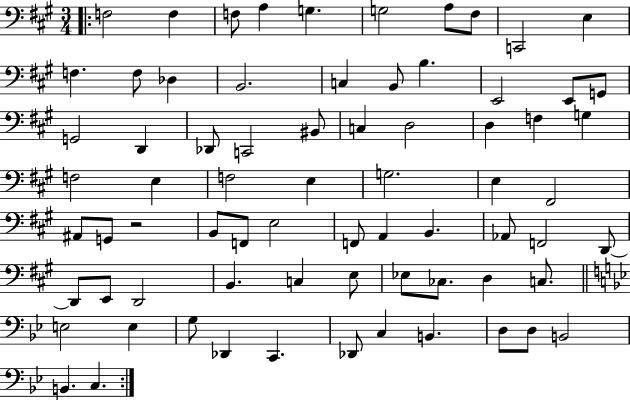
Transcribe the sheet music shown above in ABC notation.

X:1
T:
M:3/4
L:1/8
K:A clef=bass
|: =F,4 =F,2 | =F, A,2 =G,3 | =G,4 A, F, | =C,,4 E,2 |
=F,3 =F, _D,2 | B,,6 | =C,2 B,, B,3 | E,,4 E,, =G,, |
=G,,4 D,,2 | _D,, =C,,4 ^B,, | =C,2 D,4 | D,2 =F,2 =G,2 |
=F,4 E,2 | =F,4 E,2 | =G,6 | E,2 F,,4 |
^A,, =G,, z4 | B,, =F,, E,4 | =F,, A,,2 B,,3 | _A,, =F,,4 D,,- |
D,, E,, D,,4 | B,,3 =C,2 E, | _E, _C,3/2 D,2 =C,3/2 ||
K:Bb clef=bass
=E,4 =E,2 | G, _D,,2 C,,3 | _D,, C,2 =B,,3 | D, D, =B,,4 |
=B,,3 C,3 :|